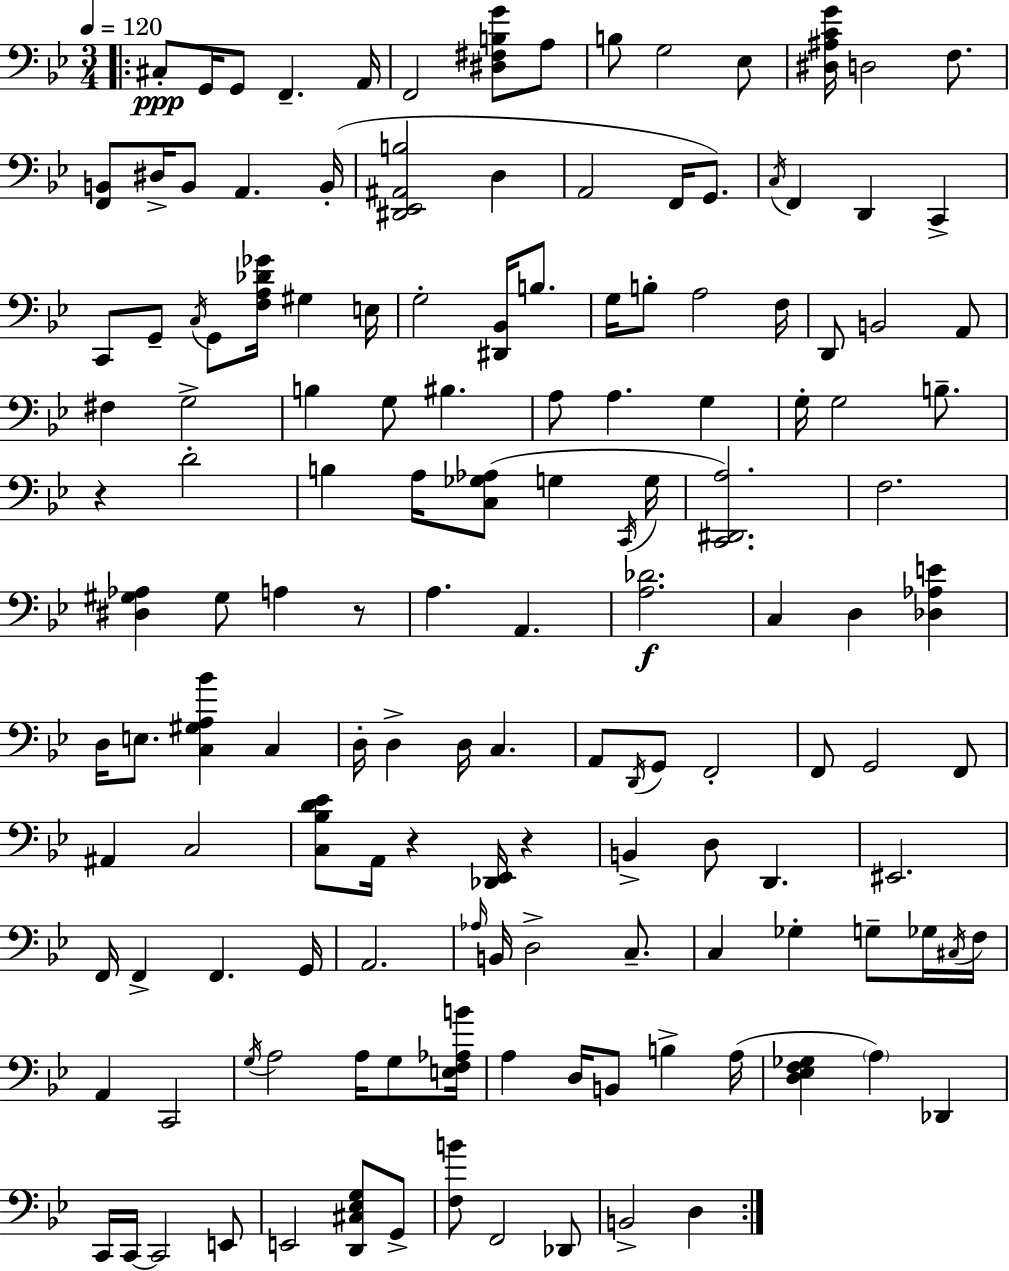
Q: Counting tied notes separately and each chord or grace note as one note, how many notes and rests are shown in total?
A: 144